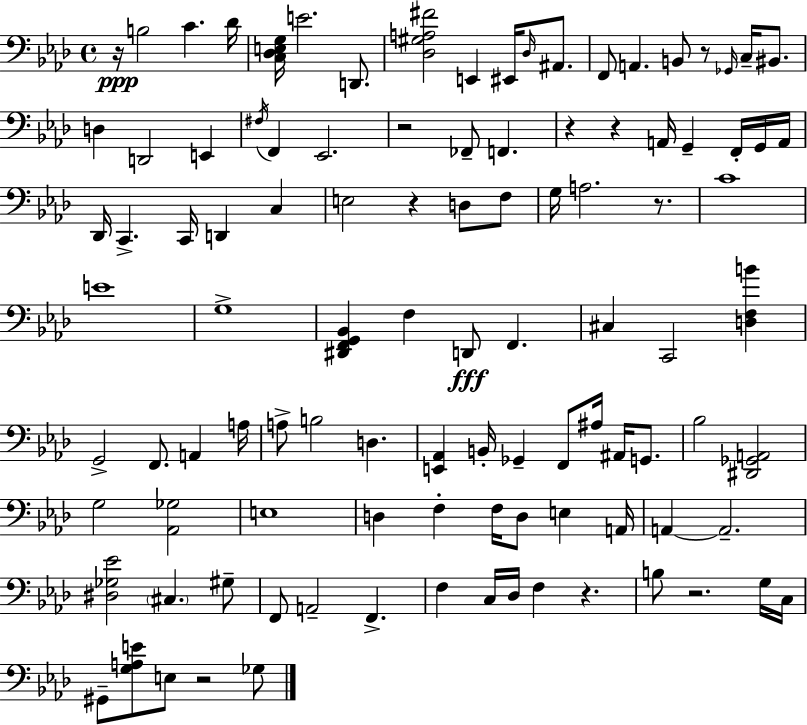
X:1
T:
M:C
L:1/8
K:Fm clef=bass
!ppp!z/2 =B,4 C3 D/2 | [C,D,=E,G,]/2 =E6 =D,,3/2 | [D,^G,=A,^F]4 =E,,2 ^E,,/2 {D,/2} ^A,,3/2 | F,, =A,,3 =B,, z {_G,,/2} !tenuto!C,/2 ^B,,3/2 |
=D,2 =D,,4 =E,,2 | {/^F,/2} =F,,2 E,,6 | z4 !tenuto!_F,, =F,,3 | z2 z2 =A,,/2 !tenuto!G,,2 .F,,/2 G,,/2 =A,,/2 |
D,,/2 !accent!C,,3 C,,/2 =D,,2 C,2 | =E,4 z2 =D, F, | G,/2 =A,6 z3/2 | C8 |
=E8 | !accent!G,8 | [^D,,F,,G,,B,,]2 F,2 !fff!=D,, F,,3 | ^C,2 =C,,4 [=D,F,=B]2 |
!accent!G,,4 F,,3/2 =A,,2 =A,/2 | !accent!=A, =B,4 =D,3 | [=E,,A,,]2 .=B,,/2 !tenuto!_G,,2 F,, ^A,/2 ^A,,/2 =G,,3/2 | B,4 [^D,,_G,,=A,,]4 |
G,4 [A,,_G,]4 | =E,8 | =D,2 .F,2 F,/2 =D, =E,2 =A,,/2 | =A,,2- !tenuto!=A,,6 |
[^D,_G,E]4 ^C,3 !tenuto!^G, | F,, !tenuto!=A,,4 !accent!F,,3 | F,2 C,/2 D,/2 F,2 z3 | =B, z6 G,/2 C,/2 |
!tenuto!^G,, [=G,=A,=E] =E, z4 _G, |]